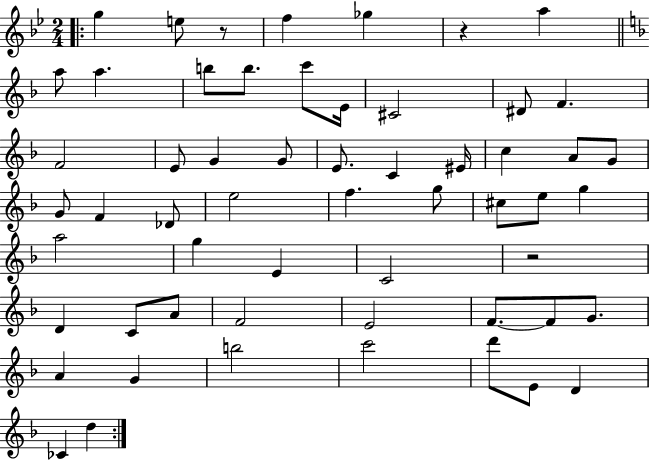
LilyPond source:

{
  \clef treble
  \numericTimeSignature
  \time 2/4
  \key bes \major
  \repeat volta 2 { \bar ".|:" g''4 e''8 r8 | f''4 ges''4 | r4 a''4 | \bar "||" \break \key d \minor a''8 a''4. | b''8 b''8. c'''8 e'16 | cis'2 | dis'8 f'4. | \break f'2 | e'8 g'4 g'8 | e'8. c'4 eis'16 | c''4 a'8 g'8 | \break g'8 f'4 des'8 | e''2 | f''4. g''8 | cis''8 e''8 g''4 | \break a''2 | g''4 e'4 | c'2 | r2 | \break d'4 c'8 a'8 | f'2 | e'2 | f'8.~ f'8 g'8. | \break a'4 g'4 | b''2 | c'''2 | d'''8 e'8 d'4 | \break ces'4 d''4 | }
}